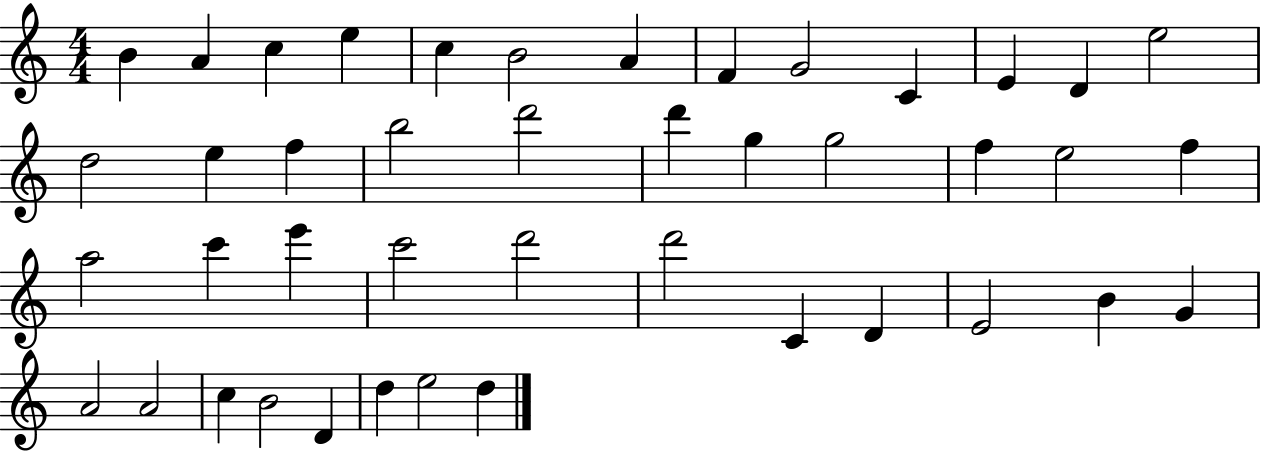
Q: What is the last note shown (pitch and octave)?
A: D5